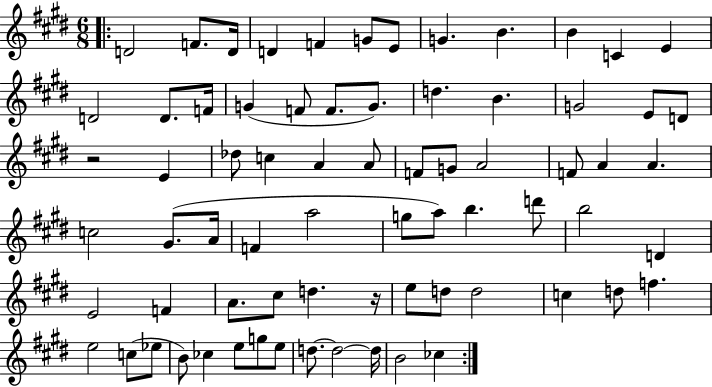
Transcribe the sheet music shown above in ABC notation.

X:1
T:
M:6/8
L:1/8
K:E
|: =D4 =F3/2 =D/2 | =D2 =F2 =G E | =G3 B3 | B2 =C2 E2 |
=D4 =D3/2 =F/2 | (=G2 =F =F3/2 =G3/2) | =d3 B3 | =G4 E =D |
z4 E2 | _d =c2 A2 A | =F =G A4 | =F A2 A3 |
=c4 (G3/2 A/2 | =F2 a4 | =g a) b3 =d' | b4 =D2 |
E4 =F2 | A3/2 c =d3 z/2 | e =d =d4 | =c2 =d =f3 |
e4 (=c _e | B) _c2 e =g e | =d3/2- =d4- =d/2 | B4 _c2 :|